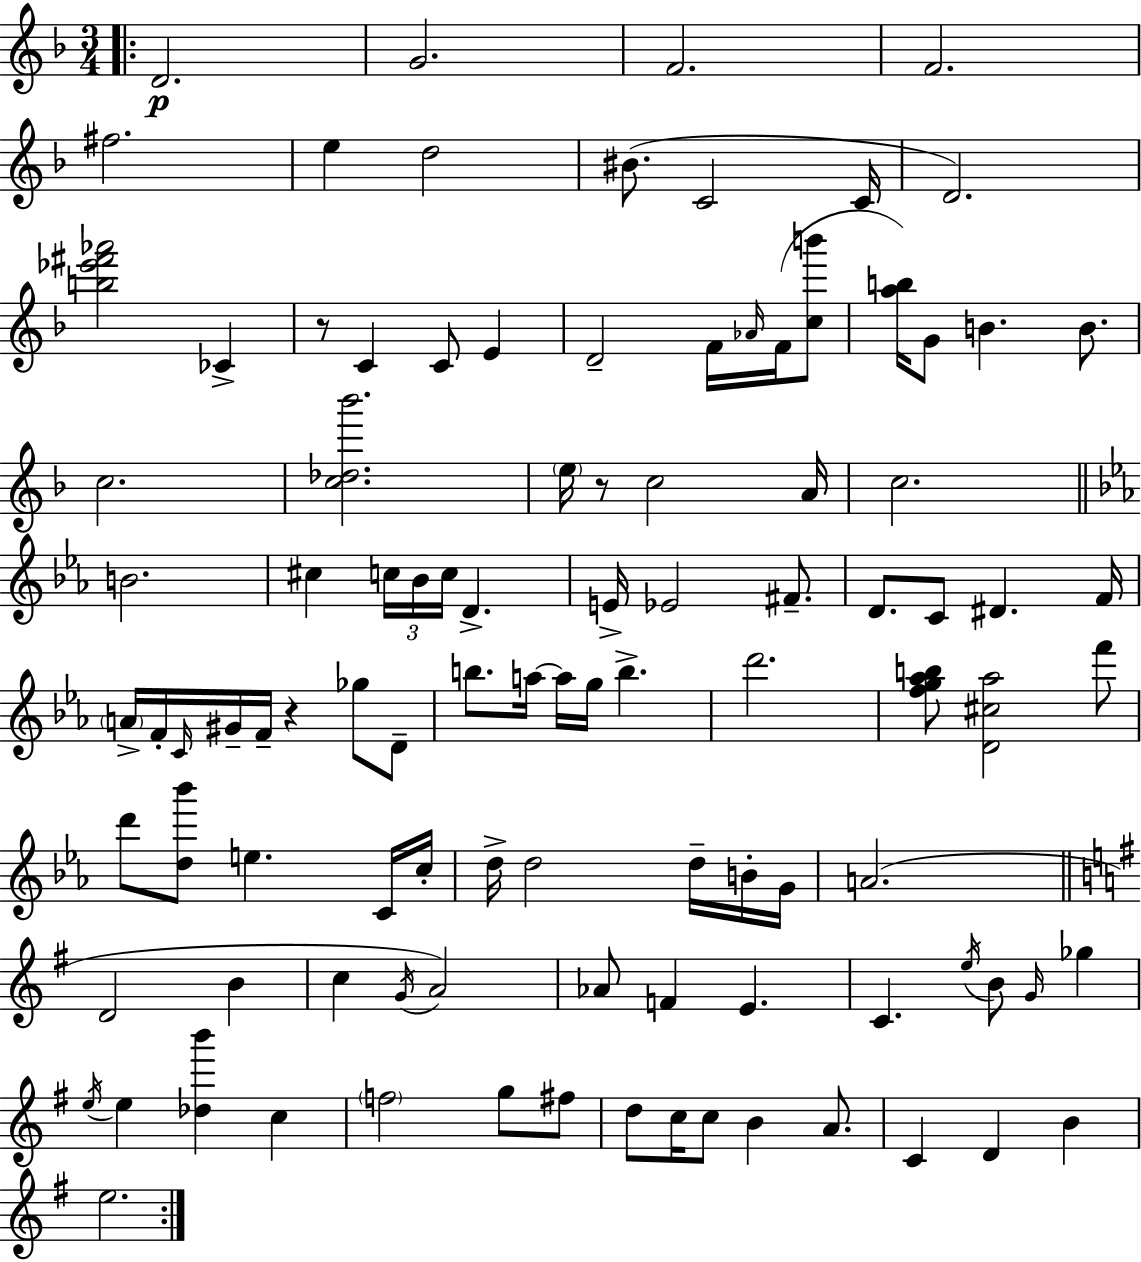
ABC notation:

X:1
T:
M:3/4
L:1/8
K:F
|: !p!D6 | G6 | F6 | F6 |
^f6 | e2 d4 | (^B3/2 C4 C/2 | D6) |
[=b_e'^f'_a']4 !accent!_C2 | z C2 C E2 | !tenuto!D4 F/2 {_A/2} (F/2 [c=b'] | [a=b]/2) G =B3 =B3/2 |
c6 | [c_db']6 | e/2 z c4 A/2 | c6 ||
K:Eb
=B6 | ^c2 (3=c/2 B/2 =c/2 !accent!D3 | !accent!=E/2 _E4 !tenuto!^F3/2 | D3/2 C ^D3 F/2 |
!accent!=A/2 .F/2 {C/2} !tenuto!^G/2 !tenuto!F/2 z2 _g !tenuto!D | =b3/2 =a/2- =a/2 g/2 !accent!=b3 | d'6 | [fga=b] [D^ca]4 f' |
d' [db'] =e3 C/2 .c/2 | !accent!d/2 d4 !tenuto!d/2 .=B/2 G/2 | (=A6 ||
K:G
D4 B2 | c2 {/G/2} A4) | _A =F2 E3 | C3 {/e/2} B {G/2} _g2 |
{/e/2} e2 [_db']2 c2 | =f4 g ^f | d c/2 c B2 A3/2 | C2 D2 B2 |
e6 :|